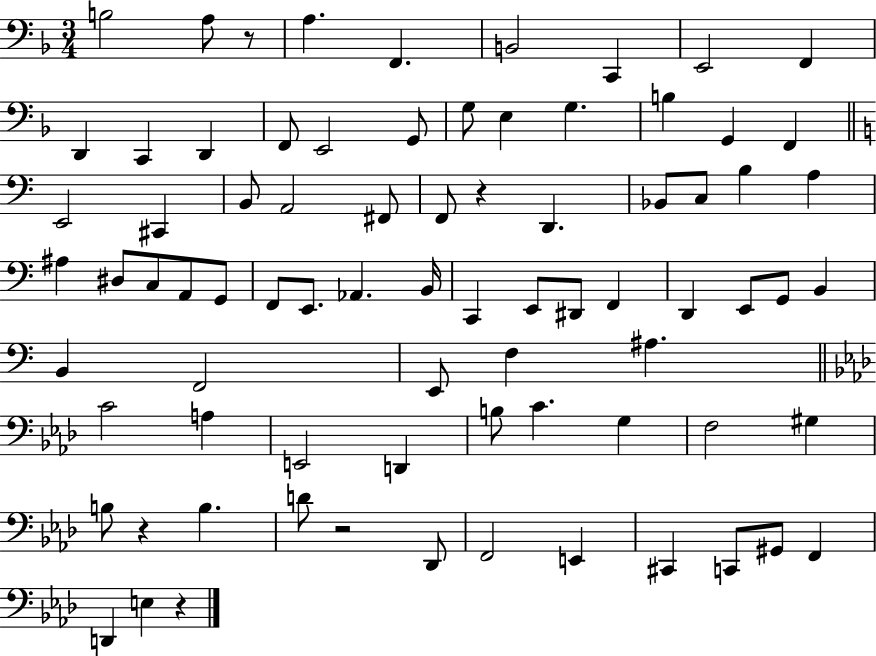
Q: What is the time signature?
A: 3/4